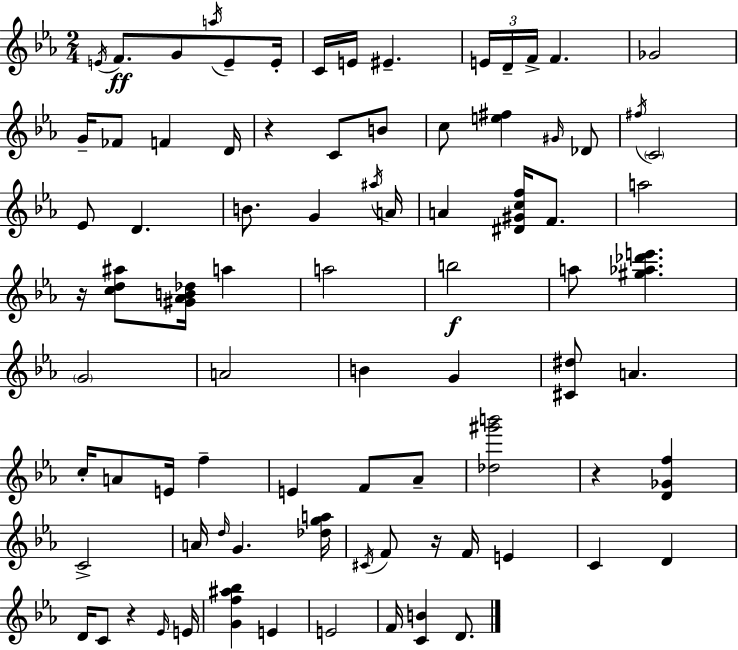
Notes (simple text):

{E4/s} F4/e. G4/e {A5/s} E4/e E4/s C4/s E4/s E#4/q. 3(E4/s D4/s F4/s) F4/q. Gb4/h G4/s Fb4/e F4/q D4/s R/q C4/e B4/e C5/e [E5,F#5]/q {G#4/s} Db4/e {F#5/s} C4/h Eb4/e D4/q. B4/e. G4/q {A#5/s} A4/s A4/q [D#4,G#4,C5,F5]/s F4/e. A5/h R/s [C5,D5,A#5]/e [G#4,Ab4,B4,Db5]/s A5/q A5/h B5/h A5/e [G#5,Ab5,Db6,E6]/q. G4/h A4/h B4/q G4/q [C#4,D#5]/e A4/q. C5/s A4/e E4/s F5/q E4/q F4/e Ab4/e [Db5,G#6,B6]/h R/q [D4,Gb4,F5]/q C4/h A4/s {D5/s} G4/q. [Db5,G5,A5]/s {C#4/s} F4/e R/s F4/s E4/q C4/q D4/q D4/s C4/e R/q {Eb4/s} E4/s [G4,F5,A#5,Bb5]/q E4/q E4/h F4/s [C4,B4]/q D4/e.